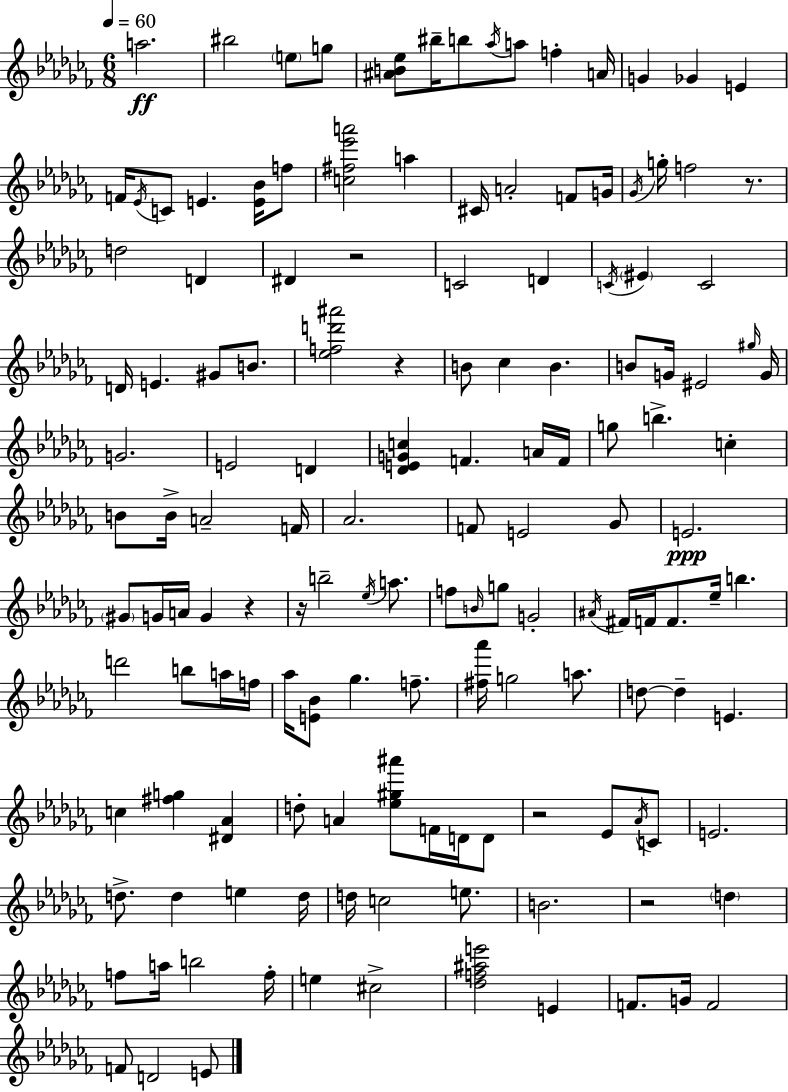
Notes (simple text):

A5/h. B#5/h E5/e G5/e [A#4,B4,Eb5]/e B#5/s B5/e {Ab5/s} A5/e F5/q A4/s G4/q Gb4/q E4/q F4/s {Eb4/s} C4/e E4/q. [E4,Bb4]/s F5/e [C5,F#5,Eb6,A6]/h A5/q C#4/s A4/h F4/e G4/s {Gb4/s} G5/s F5/h R/e. D5/h D4/q D#4/q R/h C4/h D4/q {C4/s} E#4/q C4/h D4/s E4/q. G#4/e B4/e. [Eb5,F5,D6,A#6]/h R/q B4/e Cb5/q B4/q. B4/e G4/s E#4/h {G#5/s} G4/s G4/h. E4/h D4/q [Db4,E4,G4,C5]/q F4/q. A4/s F4/s G5/e B5/q. C5/q B4/e B4/s A4/h F4/s Ab4/h. F4/e E4/h Gb4/e E4/h. G#4/e G4/s A4/s G4/q R/q R/s B5/h {Eb5/s} A5/e. F5/e {B4/s} G5/e G4/h {A#4/s} F#4/s F4/s F4/e. Eb5/s B5/q. D6/h B5/e A5/s F5/s Ab5/s [E4,Bb4]/e Gb5/q. F5/e. [F#5,Ab6]/s G5/h A5/e. D5/e D5/q E4/q. C5/q [F#5,G5]/q [D#4,Ab4]/q D5/e A4/q [Eb5,G#5,A#6]/e F4/s D4/s D4/e R/h Eb4/e {Ab4/s} C4/e E4/h. D5/e. D5/q E5/q D5/s D5/s C5/h E5/e. B4/h. R/h D5/q F5/e A5/s B5/h F5/s E5/q C#5/h [Db5,F5,A#5,E6]/h E4/q F4/e. G4/s F4/h F4/e D4/h E4/e